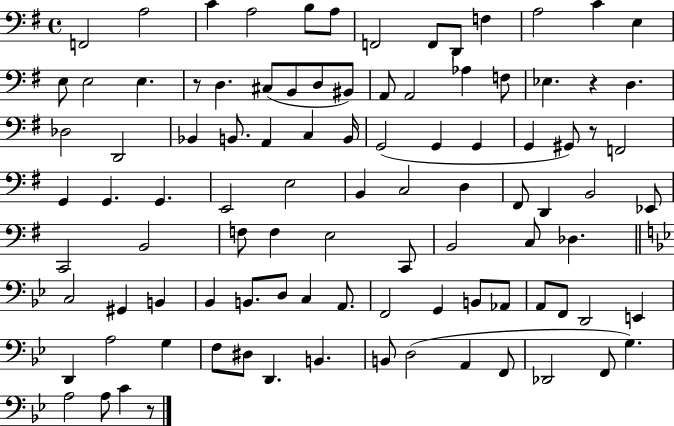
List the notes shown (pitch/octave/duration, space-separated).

F2/h A3/h C4/q A3/h B3/e A3/e F2/h F2/e D2/e F3/q A3/h C4/q E3/q E3/e E3/h E3/q. R/e D3/q. C#3/e B2/e D3/e B#2/e A2/e A2/h Ab3/q F3/e Eb3/q. R/q D3/q. Db3/h D2/h Bb2/q B2/e. A2/q C3/q B2/s G2/h G2/q G2/q G2/q G#2/e R/e F2/h G2/q G2/q. G2/q. E2/h E3/h B2/q C3/h D3/q F#2/e D2/q B2/h Eb2/e C2/h B2/h F3/e F3/q E3/h C2/e B2/h C3/e Db3/q. C3/h G#2/q B2/q Bb2/q B2/e. D3/e C3/q A2/e. F2/h G2/q B2/e Ab2/e A2/e F2/e D2/h E2/q D2/q A3/h G3/q F3/e D#3/e D2/q. B2/q. B2/e D3/h A2/q F2/e Db2/h F2/e G3/q. A3/h A3/e C4/q R/e